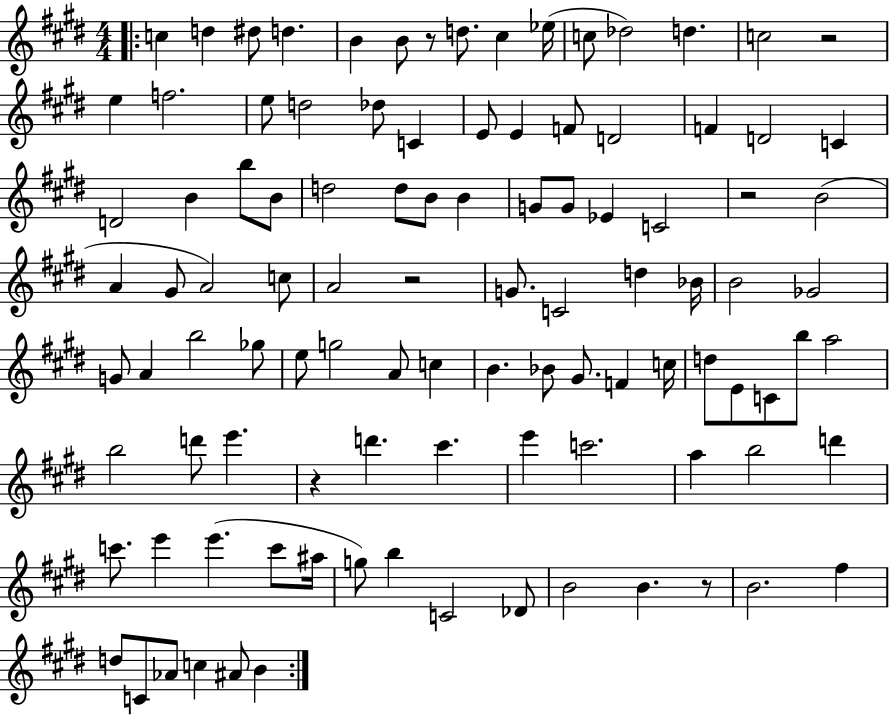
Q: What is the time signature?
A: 4/4